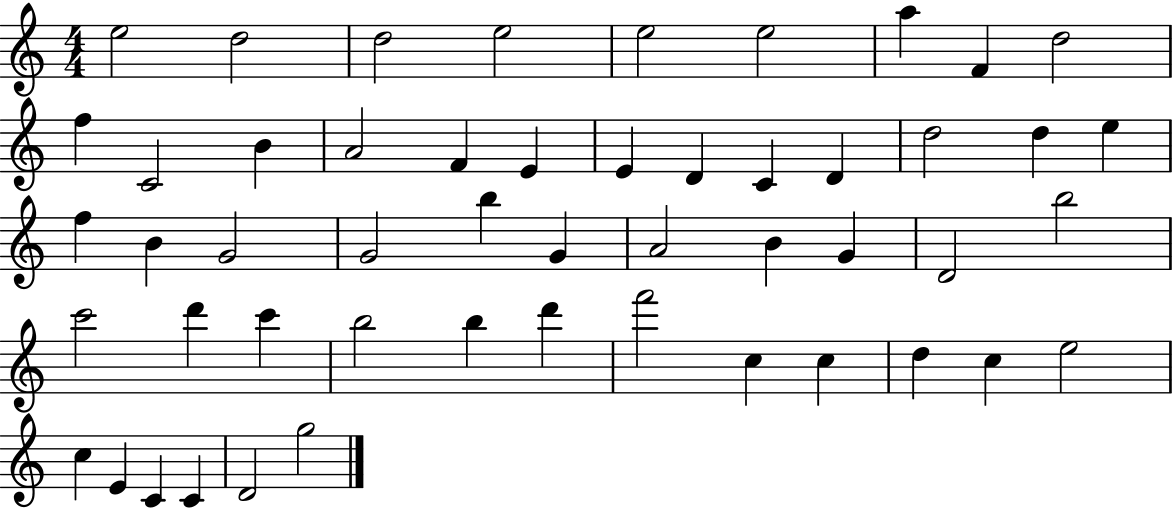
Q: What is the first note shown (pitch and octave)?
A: E5